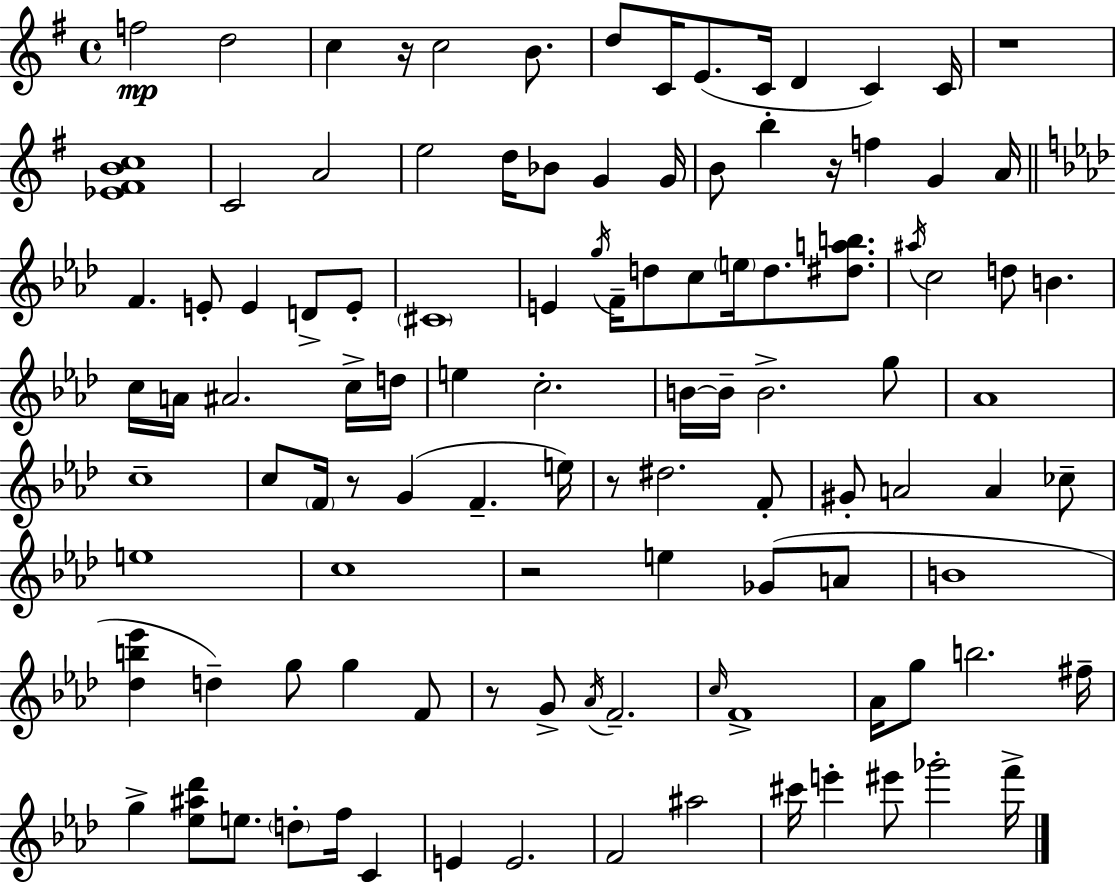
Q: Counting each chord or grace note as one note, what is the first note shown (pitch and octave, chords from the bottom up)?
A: F5